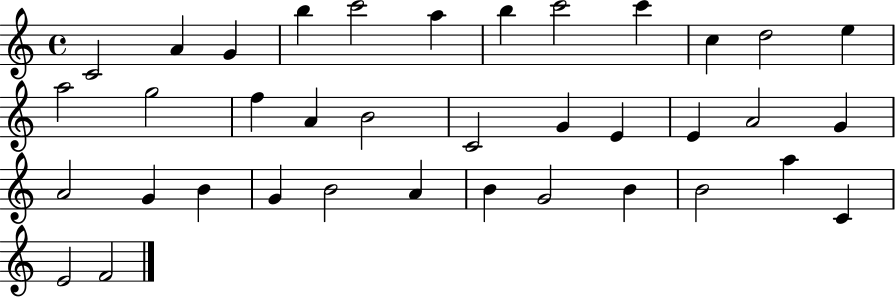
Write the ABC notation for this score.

X:1
T:
M:C
L:1/8
K:C
C4 A2 G2 | b2 c'4 a2 | b2 c'4 c'2 | c2 d4 e2 |
a4 g4 | f2 A2 B4 | C4 G2 E2 | E2 A4 G2 |
A4 G2 B2 | G2 B4 A2 | B2 G4 B2 | B4 a2 C2 |
E4 F4 |]